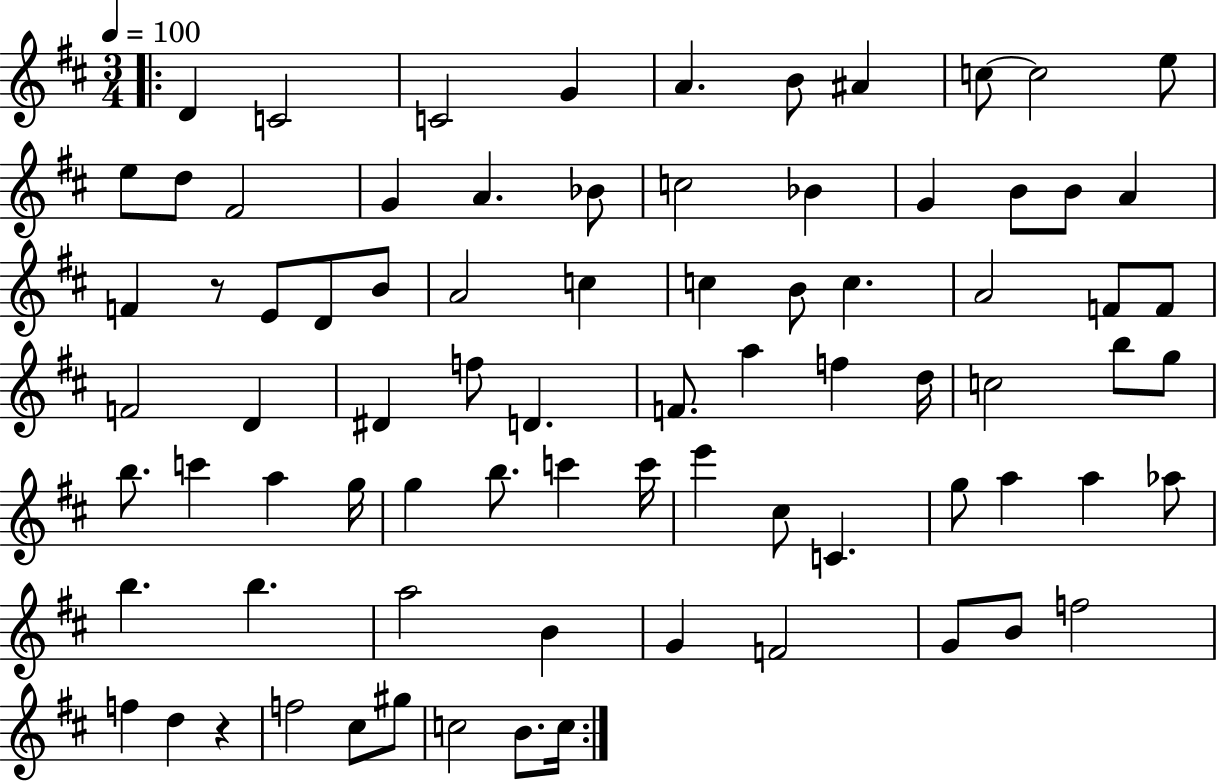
D4/q C4/h C4/h G4/q A4/q. B4/e A#4/q C5/e C5/h E5/e E5/e D5/e F#4/h G4/q A4/q. Bb4/e C5/h Bb4/q G4/q B4/e B4/e A4/q F4/q R/e E4/e D4/e B4/e A4/h C5/q C5/q B4/e C5/q. A4/h F4/e F4/e F4/h D4/q D#4/q F5/e D4/q. F4/e. A5/q F5/q D5/s C5/h B5/e G5/e B5/e. C6/q A5/q G5/s G5/q B5/e. C6/q C6/s E6/q C#5/e C4/q. G5/e A5/q A5/q Ab5/e B5/q. B5/q. A5/h B4/q G4/q F4/h G4/e B4/e F5/h F5/q D5/q R/q F5/h C#5/e G#5/e C5/h B4/e. C5/s